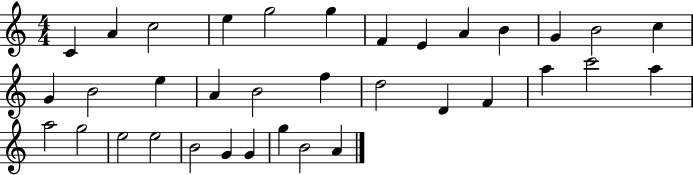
C4/q A4/q C5/h E5/q G5/h G5/q F4/q E4/q A4/q B4/q G4/q B4/h C5/q G4/q B4/h E5/q A4/q B4/h F5/q D5/h D4/q F4/q A5/q C6/h A5/q A5/h G5/h E5/h E5/h B4/h G4/q G4/q G5/q B4/h A4/q